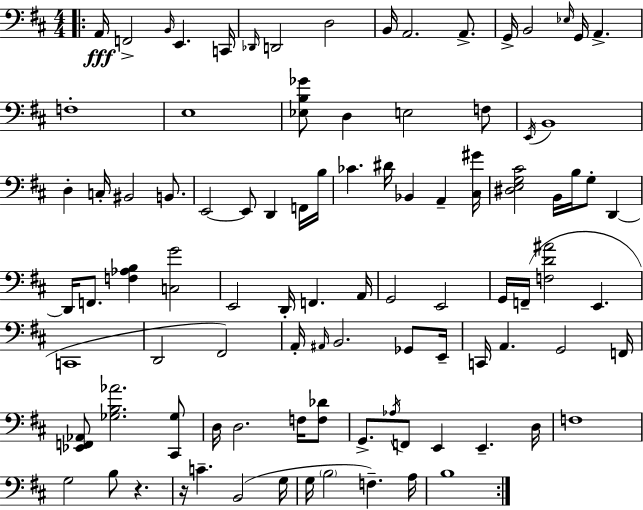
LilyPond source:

{
  \clef bass
  \numericTimeSignature
  \time 4/4
  \key d \major
  \repeat volta 2 { \bar ".|:" a,16\fff f,2-> \grace { b,16 } e,4. c,16 | \grace { des,16 } d,2 d2 | b,16 a,2. a,8.-> | g,16-> b,2 \grace { ees16 } g,16 a,4.-> | \break f1-. | e1 | <ees b ges'>8 d4 e2 f8 | \acciaccatura { e,16 } b,1 | \break d4-. c16-. bis,2 b,8. | e,2~ e,8 d,4 f,16 b16 | ces'4. dis'16 bes,4 a,4-- <cis gis'>16 | <dis e g cis'>2 b,16 b16 g8-. d,4~ | \break d,16 f,8. <f aes b>4 <c g'>2 | e,2 d,16-. f,4. a,16 | g,2 e,2 | g,16 f,16--( <f d' ais'>2 e,4. | \break c,1 | d,2 fis,2) | a,16-. \grace { ais,16 } b,2. ges,8 e,16-- | c,16 a,4. g,2 f,16 | \break <ees, f, aes,>8 <ges b aes'>2. <cis, ges>8 | d16 d2. f16 <f des'>8 | g,8.-> \acciaccatura { aes16 } f,8 e,4 e,4.-- d16 | f1 | \break g2 b8 r4. | r16 c'4.-- b,2( g16 | g16 \parenthesize b2 f4.--) a16 | b1 | \break }
}